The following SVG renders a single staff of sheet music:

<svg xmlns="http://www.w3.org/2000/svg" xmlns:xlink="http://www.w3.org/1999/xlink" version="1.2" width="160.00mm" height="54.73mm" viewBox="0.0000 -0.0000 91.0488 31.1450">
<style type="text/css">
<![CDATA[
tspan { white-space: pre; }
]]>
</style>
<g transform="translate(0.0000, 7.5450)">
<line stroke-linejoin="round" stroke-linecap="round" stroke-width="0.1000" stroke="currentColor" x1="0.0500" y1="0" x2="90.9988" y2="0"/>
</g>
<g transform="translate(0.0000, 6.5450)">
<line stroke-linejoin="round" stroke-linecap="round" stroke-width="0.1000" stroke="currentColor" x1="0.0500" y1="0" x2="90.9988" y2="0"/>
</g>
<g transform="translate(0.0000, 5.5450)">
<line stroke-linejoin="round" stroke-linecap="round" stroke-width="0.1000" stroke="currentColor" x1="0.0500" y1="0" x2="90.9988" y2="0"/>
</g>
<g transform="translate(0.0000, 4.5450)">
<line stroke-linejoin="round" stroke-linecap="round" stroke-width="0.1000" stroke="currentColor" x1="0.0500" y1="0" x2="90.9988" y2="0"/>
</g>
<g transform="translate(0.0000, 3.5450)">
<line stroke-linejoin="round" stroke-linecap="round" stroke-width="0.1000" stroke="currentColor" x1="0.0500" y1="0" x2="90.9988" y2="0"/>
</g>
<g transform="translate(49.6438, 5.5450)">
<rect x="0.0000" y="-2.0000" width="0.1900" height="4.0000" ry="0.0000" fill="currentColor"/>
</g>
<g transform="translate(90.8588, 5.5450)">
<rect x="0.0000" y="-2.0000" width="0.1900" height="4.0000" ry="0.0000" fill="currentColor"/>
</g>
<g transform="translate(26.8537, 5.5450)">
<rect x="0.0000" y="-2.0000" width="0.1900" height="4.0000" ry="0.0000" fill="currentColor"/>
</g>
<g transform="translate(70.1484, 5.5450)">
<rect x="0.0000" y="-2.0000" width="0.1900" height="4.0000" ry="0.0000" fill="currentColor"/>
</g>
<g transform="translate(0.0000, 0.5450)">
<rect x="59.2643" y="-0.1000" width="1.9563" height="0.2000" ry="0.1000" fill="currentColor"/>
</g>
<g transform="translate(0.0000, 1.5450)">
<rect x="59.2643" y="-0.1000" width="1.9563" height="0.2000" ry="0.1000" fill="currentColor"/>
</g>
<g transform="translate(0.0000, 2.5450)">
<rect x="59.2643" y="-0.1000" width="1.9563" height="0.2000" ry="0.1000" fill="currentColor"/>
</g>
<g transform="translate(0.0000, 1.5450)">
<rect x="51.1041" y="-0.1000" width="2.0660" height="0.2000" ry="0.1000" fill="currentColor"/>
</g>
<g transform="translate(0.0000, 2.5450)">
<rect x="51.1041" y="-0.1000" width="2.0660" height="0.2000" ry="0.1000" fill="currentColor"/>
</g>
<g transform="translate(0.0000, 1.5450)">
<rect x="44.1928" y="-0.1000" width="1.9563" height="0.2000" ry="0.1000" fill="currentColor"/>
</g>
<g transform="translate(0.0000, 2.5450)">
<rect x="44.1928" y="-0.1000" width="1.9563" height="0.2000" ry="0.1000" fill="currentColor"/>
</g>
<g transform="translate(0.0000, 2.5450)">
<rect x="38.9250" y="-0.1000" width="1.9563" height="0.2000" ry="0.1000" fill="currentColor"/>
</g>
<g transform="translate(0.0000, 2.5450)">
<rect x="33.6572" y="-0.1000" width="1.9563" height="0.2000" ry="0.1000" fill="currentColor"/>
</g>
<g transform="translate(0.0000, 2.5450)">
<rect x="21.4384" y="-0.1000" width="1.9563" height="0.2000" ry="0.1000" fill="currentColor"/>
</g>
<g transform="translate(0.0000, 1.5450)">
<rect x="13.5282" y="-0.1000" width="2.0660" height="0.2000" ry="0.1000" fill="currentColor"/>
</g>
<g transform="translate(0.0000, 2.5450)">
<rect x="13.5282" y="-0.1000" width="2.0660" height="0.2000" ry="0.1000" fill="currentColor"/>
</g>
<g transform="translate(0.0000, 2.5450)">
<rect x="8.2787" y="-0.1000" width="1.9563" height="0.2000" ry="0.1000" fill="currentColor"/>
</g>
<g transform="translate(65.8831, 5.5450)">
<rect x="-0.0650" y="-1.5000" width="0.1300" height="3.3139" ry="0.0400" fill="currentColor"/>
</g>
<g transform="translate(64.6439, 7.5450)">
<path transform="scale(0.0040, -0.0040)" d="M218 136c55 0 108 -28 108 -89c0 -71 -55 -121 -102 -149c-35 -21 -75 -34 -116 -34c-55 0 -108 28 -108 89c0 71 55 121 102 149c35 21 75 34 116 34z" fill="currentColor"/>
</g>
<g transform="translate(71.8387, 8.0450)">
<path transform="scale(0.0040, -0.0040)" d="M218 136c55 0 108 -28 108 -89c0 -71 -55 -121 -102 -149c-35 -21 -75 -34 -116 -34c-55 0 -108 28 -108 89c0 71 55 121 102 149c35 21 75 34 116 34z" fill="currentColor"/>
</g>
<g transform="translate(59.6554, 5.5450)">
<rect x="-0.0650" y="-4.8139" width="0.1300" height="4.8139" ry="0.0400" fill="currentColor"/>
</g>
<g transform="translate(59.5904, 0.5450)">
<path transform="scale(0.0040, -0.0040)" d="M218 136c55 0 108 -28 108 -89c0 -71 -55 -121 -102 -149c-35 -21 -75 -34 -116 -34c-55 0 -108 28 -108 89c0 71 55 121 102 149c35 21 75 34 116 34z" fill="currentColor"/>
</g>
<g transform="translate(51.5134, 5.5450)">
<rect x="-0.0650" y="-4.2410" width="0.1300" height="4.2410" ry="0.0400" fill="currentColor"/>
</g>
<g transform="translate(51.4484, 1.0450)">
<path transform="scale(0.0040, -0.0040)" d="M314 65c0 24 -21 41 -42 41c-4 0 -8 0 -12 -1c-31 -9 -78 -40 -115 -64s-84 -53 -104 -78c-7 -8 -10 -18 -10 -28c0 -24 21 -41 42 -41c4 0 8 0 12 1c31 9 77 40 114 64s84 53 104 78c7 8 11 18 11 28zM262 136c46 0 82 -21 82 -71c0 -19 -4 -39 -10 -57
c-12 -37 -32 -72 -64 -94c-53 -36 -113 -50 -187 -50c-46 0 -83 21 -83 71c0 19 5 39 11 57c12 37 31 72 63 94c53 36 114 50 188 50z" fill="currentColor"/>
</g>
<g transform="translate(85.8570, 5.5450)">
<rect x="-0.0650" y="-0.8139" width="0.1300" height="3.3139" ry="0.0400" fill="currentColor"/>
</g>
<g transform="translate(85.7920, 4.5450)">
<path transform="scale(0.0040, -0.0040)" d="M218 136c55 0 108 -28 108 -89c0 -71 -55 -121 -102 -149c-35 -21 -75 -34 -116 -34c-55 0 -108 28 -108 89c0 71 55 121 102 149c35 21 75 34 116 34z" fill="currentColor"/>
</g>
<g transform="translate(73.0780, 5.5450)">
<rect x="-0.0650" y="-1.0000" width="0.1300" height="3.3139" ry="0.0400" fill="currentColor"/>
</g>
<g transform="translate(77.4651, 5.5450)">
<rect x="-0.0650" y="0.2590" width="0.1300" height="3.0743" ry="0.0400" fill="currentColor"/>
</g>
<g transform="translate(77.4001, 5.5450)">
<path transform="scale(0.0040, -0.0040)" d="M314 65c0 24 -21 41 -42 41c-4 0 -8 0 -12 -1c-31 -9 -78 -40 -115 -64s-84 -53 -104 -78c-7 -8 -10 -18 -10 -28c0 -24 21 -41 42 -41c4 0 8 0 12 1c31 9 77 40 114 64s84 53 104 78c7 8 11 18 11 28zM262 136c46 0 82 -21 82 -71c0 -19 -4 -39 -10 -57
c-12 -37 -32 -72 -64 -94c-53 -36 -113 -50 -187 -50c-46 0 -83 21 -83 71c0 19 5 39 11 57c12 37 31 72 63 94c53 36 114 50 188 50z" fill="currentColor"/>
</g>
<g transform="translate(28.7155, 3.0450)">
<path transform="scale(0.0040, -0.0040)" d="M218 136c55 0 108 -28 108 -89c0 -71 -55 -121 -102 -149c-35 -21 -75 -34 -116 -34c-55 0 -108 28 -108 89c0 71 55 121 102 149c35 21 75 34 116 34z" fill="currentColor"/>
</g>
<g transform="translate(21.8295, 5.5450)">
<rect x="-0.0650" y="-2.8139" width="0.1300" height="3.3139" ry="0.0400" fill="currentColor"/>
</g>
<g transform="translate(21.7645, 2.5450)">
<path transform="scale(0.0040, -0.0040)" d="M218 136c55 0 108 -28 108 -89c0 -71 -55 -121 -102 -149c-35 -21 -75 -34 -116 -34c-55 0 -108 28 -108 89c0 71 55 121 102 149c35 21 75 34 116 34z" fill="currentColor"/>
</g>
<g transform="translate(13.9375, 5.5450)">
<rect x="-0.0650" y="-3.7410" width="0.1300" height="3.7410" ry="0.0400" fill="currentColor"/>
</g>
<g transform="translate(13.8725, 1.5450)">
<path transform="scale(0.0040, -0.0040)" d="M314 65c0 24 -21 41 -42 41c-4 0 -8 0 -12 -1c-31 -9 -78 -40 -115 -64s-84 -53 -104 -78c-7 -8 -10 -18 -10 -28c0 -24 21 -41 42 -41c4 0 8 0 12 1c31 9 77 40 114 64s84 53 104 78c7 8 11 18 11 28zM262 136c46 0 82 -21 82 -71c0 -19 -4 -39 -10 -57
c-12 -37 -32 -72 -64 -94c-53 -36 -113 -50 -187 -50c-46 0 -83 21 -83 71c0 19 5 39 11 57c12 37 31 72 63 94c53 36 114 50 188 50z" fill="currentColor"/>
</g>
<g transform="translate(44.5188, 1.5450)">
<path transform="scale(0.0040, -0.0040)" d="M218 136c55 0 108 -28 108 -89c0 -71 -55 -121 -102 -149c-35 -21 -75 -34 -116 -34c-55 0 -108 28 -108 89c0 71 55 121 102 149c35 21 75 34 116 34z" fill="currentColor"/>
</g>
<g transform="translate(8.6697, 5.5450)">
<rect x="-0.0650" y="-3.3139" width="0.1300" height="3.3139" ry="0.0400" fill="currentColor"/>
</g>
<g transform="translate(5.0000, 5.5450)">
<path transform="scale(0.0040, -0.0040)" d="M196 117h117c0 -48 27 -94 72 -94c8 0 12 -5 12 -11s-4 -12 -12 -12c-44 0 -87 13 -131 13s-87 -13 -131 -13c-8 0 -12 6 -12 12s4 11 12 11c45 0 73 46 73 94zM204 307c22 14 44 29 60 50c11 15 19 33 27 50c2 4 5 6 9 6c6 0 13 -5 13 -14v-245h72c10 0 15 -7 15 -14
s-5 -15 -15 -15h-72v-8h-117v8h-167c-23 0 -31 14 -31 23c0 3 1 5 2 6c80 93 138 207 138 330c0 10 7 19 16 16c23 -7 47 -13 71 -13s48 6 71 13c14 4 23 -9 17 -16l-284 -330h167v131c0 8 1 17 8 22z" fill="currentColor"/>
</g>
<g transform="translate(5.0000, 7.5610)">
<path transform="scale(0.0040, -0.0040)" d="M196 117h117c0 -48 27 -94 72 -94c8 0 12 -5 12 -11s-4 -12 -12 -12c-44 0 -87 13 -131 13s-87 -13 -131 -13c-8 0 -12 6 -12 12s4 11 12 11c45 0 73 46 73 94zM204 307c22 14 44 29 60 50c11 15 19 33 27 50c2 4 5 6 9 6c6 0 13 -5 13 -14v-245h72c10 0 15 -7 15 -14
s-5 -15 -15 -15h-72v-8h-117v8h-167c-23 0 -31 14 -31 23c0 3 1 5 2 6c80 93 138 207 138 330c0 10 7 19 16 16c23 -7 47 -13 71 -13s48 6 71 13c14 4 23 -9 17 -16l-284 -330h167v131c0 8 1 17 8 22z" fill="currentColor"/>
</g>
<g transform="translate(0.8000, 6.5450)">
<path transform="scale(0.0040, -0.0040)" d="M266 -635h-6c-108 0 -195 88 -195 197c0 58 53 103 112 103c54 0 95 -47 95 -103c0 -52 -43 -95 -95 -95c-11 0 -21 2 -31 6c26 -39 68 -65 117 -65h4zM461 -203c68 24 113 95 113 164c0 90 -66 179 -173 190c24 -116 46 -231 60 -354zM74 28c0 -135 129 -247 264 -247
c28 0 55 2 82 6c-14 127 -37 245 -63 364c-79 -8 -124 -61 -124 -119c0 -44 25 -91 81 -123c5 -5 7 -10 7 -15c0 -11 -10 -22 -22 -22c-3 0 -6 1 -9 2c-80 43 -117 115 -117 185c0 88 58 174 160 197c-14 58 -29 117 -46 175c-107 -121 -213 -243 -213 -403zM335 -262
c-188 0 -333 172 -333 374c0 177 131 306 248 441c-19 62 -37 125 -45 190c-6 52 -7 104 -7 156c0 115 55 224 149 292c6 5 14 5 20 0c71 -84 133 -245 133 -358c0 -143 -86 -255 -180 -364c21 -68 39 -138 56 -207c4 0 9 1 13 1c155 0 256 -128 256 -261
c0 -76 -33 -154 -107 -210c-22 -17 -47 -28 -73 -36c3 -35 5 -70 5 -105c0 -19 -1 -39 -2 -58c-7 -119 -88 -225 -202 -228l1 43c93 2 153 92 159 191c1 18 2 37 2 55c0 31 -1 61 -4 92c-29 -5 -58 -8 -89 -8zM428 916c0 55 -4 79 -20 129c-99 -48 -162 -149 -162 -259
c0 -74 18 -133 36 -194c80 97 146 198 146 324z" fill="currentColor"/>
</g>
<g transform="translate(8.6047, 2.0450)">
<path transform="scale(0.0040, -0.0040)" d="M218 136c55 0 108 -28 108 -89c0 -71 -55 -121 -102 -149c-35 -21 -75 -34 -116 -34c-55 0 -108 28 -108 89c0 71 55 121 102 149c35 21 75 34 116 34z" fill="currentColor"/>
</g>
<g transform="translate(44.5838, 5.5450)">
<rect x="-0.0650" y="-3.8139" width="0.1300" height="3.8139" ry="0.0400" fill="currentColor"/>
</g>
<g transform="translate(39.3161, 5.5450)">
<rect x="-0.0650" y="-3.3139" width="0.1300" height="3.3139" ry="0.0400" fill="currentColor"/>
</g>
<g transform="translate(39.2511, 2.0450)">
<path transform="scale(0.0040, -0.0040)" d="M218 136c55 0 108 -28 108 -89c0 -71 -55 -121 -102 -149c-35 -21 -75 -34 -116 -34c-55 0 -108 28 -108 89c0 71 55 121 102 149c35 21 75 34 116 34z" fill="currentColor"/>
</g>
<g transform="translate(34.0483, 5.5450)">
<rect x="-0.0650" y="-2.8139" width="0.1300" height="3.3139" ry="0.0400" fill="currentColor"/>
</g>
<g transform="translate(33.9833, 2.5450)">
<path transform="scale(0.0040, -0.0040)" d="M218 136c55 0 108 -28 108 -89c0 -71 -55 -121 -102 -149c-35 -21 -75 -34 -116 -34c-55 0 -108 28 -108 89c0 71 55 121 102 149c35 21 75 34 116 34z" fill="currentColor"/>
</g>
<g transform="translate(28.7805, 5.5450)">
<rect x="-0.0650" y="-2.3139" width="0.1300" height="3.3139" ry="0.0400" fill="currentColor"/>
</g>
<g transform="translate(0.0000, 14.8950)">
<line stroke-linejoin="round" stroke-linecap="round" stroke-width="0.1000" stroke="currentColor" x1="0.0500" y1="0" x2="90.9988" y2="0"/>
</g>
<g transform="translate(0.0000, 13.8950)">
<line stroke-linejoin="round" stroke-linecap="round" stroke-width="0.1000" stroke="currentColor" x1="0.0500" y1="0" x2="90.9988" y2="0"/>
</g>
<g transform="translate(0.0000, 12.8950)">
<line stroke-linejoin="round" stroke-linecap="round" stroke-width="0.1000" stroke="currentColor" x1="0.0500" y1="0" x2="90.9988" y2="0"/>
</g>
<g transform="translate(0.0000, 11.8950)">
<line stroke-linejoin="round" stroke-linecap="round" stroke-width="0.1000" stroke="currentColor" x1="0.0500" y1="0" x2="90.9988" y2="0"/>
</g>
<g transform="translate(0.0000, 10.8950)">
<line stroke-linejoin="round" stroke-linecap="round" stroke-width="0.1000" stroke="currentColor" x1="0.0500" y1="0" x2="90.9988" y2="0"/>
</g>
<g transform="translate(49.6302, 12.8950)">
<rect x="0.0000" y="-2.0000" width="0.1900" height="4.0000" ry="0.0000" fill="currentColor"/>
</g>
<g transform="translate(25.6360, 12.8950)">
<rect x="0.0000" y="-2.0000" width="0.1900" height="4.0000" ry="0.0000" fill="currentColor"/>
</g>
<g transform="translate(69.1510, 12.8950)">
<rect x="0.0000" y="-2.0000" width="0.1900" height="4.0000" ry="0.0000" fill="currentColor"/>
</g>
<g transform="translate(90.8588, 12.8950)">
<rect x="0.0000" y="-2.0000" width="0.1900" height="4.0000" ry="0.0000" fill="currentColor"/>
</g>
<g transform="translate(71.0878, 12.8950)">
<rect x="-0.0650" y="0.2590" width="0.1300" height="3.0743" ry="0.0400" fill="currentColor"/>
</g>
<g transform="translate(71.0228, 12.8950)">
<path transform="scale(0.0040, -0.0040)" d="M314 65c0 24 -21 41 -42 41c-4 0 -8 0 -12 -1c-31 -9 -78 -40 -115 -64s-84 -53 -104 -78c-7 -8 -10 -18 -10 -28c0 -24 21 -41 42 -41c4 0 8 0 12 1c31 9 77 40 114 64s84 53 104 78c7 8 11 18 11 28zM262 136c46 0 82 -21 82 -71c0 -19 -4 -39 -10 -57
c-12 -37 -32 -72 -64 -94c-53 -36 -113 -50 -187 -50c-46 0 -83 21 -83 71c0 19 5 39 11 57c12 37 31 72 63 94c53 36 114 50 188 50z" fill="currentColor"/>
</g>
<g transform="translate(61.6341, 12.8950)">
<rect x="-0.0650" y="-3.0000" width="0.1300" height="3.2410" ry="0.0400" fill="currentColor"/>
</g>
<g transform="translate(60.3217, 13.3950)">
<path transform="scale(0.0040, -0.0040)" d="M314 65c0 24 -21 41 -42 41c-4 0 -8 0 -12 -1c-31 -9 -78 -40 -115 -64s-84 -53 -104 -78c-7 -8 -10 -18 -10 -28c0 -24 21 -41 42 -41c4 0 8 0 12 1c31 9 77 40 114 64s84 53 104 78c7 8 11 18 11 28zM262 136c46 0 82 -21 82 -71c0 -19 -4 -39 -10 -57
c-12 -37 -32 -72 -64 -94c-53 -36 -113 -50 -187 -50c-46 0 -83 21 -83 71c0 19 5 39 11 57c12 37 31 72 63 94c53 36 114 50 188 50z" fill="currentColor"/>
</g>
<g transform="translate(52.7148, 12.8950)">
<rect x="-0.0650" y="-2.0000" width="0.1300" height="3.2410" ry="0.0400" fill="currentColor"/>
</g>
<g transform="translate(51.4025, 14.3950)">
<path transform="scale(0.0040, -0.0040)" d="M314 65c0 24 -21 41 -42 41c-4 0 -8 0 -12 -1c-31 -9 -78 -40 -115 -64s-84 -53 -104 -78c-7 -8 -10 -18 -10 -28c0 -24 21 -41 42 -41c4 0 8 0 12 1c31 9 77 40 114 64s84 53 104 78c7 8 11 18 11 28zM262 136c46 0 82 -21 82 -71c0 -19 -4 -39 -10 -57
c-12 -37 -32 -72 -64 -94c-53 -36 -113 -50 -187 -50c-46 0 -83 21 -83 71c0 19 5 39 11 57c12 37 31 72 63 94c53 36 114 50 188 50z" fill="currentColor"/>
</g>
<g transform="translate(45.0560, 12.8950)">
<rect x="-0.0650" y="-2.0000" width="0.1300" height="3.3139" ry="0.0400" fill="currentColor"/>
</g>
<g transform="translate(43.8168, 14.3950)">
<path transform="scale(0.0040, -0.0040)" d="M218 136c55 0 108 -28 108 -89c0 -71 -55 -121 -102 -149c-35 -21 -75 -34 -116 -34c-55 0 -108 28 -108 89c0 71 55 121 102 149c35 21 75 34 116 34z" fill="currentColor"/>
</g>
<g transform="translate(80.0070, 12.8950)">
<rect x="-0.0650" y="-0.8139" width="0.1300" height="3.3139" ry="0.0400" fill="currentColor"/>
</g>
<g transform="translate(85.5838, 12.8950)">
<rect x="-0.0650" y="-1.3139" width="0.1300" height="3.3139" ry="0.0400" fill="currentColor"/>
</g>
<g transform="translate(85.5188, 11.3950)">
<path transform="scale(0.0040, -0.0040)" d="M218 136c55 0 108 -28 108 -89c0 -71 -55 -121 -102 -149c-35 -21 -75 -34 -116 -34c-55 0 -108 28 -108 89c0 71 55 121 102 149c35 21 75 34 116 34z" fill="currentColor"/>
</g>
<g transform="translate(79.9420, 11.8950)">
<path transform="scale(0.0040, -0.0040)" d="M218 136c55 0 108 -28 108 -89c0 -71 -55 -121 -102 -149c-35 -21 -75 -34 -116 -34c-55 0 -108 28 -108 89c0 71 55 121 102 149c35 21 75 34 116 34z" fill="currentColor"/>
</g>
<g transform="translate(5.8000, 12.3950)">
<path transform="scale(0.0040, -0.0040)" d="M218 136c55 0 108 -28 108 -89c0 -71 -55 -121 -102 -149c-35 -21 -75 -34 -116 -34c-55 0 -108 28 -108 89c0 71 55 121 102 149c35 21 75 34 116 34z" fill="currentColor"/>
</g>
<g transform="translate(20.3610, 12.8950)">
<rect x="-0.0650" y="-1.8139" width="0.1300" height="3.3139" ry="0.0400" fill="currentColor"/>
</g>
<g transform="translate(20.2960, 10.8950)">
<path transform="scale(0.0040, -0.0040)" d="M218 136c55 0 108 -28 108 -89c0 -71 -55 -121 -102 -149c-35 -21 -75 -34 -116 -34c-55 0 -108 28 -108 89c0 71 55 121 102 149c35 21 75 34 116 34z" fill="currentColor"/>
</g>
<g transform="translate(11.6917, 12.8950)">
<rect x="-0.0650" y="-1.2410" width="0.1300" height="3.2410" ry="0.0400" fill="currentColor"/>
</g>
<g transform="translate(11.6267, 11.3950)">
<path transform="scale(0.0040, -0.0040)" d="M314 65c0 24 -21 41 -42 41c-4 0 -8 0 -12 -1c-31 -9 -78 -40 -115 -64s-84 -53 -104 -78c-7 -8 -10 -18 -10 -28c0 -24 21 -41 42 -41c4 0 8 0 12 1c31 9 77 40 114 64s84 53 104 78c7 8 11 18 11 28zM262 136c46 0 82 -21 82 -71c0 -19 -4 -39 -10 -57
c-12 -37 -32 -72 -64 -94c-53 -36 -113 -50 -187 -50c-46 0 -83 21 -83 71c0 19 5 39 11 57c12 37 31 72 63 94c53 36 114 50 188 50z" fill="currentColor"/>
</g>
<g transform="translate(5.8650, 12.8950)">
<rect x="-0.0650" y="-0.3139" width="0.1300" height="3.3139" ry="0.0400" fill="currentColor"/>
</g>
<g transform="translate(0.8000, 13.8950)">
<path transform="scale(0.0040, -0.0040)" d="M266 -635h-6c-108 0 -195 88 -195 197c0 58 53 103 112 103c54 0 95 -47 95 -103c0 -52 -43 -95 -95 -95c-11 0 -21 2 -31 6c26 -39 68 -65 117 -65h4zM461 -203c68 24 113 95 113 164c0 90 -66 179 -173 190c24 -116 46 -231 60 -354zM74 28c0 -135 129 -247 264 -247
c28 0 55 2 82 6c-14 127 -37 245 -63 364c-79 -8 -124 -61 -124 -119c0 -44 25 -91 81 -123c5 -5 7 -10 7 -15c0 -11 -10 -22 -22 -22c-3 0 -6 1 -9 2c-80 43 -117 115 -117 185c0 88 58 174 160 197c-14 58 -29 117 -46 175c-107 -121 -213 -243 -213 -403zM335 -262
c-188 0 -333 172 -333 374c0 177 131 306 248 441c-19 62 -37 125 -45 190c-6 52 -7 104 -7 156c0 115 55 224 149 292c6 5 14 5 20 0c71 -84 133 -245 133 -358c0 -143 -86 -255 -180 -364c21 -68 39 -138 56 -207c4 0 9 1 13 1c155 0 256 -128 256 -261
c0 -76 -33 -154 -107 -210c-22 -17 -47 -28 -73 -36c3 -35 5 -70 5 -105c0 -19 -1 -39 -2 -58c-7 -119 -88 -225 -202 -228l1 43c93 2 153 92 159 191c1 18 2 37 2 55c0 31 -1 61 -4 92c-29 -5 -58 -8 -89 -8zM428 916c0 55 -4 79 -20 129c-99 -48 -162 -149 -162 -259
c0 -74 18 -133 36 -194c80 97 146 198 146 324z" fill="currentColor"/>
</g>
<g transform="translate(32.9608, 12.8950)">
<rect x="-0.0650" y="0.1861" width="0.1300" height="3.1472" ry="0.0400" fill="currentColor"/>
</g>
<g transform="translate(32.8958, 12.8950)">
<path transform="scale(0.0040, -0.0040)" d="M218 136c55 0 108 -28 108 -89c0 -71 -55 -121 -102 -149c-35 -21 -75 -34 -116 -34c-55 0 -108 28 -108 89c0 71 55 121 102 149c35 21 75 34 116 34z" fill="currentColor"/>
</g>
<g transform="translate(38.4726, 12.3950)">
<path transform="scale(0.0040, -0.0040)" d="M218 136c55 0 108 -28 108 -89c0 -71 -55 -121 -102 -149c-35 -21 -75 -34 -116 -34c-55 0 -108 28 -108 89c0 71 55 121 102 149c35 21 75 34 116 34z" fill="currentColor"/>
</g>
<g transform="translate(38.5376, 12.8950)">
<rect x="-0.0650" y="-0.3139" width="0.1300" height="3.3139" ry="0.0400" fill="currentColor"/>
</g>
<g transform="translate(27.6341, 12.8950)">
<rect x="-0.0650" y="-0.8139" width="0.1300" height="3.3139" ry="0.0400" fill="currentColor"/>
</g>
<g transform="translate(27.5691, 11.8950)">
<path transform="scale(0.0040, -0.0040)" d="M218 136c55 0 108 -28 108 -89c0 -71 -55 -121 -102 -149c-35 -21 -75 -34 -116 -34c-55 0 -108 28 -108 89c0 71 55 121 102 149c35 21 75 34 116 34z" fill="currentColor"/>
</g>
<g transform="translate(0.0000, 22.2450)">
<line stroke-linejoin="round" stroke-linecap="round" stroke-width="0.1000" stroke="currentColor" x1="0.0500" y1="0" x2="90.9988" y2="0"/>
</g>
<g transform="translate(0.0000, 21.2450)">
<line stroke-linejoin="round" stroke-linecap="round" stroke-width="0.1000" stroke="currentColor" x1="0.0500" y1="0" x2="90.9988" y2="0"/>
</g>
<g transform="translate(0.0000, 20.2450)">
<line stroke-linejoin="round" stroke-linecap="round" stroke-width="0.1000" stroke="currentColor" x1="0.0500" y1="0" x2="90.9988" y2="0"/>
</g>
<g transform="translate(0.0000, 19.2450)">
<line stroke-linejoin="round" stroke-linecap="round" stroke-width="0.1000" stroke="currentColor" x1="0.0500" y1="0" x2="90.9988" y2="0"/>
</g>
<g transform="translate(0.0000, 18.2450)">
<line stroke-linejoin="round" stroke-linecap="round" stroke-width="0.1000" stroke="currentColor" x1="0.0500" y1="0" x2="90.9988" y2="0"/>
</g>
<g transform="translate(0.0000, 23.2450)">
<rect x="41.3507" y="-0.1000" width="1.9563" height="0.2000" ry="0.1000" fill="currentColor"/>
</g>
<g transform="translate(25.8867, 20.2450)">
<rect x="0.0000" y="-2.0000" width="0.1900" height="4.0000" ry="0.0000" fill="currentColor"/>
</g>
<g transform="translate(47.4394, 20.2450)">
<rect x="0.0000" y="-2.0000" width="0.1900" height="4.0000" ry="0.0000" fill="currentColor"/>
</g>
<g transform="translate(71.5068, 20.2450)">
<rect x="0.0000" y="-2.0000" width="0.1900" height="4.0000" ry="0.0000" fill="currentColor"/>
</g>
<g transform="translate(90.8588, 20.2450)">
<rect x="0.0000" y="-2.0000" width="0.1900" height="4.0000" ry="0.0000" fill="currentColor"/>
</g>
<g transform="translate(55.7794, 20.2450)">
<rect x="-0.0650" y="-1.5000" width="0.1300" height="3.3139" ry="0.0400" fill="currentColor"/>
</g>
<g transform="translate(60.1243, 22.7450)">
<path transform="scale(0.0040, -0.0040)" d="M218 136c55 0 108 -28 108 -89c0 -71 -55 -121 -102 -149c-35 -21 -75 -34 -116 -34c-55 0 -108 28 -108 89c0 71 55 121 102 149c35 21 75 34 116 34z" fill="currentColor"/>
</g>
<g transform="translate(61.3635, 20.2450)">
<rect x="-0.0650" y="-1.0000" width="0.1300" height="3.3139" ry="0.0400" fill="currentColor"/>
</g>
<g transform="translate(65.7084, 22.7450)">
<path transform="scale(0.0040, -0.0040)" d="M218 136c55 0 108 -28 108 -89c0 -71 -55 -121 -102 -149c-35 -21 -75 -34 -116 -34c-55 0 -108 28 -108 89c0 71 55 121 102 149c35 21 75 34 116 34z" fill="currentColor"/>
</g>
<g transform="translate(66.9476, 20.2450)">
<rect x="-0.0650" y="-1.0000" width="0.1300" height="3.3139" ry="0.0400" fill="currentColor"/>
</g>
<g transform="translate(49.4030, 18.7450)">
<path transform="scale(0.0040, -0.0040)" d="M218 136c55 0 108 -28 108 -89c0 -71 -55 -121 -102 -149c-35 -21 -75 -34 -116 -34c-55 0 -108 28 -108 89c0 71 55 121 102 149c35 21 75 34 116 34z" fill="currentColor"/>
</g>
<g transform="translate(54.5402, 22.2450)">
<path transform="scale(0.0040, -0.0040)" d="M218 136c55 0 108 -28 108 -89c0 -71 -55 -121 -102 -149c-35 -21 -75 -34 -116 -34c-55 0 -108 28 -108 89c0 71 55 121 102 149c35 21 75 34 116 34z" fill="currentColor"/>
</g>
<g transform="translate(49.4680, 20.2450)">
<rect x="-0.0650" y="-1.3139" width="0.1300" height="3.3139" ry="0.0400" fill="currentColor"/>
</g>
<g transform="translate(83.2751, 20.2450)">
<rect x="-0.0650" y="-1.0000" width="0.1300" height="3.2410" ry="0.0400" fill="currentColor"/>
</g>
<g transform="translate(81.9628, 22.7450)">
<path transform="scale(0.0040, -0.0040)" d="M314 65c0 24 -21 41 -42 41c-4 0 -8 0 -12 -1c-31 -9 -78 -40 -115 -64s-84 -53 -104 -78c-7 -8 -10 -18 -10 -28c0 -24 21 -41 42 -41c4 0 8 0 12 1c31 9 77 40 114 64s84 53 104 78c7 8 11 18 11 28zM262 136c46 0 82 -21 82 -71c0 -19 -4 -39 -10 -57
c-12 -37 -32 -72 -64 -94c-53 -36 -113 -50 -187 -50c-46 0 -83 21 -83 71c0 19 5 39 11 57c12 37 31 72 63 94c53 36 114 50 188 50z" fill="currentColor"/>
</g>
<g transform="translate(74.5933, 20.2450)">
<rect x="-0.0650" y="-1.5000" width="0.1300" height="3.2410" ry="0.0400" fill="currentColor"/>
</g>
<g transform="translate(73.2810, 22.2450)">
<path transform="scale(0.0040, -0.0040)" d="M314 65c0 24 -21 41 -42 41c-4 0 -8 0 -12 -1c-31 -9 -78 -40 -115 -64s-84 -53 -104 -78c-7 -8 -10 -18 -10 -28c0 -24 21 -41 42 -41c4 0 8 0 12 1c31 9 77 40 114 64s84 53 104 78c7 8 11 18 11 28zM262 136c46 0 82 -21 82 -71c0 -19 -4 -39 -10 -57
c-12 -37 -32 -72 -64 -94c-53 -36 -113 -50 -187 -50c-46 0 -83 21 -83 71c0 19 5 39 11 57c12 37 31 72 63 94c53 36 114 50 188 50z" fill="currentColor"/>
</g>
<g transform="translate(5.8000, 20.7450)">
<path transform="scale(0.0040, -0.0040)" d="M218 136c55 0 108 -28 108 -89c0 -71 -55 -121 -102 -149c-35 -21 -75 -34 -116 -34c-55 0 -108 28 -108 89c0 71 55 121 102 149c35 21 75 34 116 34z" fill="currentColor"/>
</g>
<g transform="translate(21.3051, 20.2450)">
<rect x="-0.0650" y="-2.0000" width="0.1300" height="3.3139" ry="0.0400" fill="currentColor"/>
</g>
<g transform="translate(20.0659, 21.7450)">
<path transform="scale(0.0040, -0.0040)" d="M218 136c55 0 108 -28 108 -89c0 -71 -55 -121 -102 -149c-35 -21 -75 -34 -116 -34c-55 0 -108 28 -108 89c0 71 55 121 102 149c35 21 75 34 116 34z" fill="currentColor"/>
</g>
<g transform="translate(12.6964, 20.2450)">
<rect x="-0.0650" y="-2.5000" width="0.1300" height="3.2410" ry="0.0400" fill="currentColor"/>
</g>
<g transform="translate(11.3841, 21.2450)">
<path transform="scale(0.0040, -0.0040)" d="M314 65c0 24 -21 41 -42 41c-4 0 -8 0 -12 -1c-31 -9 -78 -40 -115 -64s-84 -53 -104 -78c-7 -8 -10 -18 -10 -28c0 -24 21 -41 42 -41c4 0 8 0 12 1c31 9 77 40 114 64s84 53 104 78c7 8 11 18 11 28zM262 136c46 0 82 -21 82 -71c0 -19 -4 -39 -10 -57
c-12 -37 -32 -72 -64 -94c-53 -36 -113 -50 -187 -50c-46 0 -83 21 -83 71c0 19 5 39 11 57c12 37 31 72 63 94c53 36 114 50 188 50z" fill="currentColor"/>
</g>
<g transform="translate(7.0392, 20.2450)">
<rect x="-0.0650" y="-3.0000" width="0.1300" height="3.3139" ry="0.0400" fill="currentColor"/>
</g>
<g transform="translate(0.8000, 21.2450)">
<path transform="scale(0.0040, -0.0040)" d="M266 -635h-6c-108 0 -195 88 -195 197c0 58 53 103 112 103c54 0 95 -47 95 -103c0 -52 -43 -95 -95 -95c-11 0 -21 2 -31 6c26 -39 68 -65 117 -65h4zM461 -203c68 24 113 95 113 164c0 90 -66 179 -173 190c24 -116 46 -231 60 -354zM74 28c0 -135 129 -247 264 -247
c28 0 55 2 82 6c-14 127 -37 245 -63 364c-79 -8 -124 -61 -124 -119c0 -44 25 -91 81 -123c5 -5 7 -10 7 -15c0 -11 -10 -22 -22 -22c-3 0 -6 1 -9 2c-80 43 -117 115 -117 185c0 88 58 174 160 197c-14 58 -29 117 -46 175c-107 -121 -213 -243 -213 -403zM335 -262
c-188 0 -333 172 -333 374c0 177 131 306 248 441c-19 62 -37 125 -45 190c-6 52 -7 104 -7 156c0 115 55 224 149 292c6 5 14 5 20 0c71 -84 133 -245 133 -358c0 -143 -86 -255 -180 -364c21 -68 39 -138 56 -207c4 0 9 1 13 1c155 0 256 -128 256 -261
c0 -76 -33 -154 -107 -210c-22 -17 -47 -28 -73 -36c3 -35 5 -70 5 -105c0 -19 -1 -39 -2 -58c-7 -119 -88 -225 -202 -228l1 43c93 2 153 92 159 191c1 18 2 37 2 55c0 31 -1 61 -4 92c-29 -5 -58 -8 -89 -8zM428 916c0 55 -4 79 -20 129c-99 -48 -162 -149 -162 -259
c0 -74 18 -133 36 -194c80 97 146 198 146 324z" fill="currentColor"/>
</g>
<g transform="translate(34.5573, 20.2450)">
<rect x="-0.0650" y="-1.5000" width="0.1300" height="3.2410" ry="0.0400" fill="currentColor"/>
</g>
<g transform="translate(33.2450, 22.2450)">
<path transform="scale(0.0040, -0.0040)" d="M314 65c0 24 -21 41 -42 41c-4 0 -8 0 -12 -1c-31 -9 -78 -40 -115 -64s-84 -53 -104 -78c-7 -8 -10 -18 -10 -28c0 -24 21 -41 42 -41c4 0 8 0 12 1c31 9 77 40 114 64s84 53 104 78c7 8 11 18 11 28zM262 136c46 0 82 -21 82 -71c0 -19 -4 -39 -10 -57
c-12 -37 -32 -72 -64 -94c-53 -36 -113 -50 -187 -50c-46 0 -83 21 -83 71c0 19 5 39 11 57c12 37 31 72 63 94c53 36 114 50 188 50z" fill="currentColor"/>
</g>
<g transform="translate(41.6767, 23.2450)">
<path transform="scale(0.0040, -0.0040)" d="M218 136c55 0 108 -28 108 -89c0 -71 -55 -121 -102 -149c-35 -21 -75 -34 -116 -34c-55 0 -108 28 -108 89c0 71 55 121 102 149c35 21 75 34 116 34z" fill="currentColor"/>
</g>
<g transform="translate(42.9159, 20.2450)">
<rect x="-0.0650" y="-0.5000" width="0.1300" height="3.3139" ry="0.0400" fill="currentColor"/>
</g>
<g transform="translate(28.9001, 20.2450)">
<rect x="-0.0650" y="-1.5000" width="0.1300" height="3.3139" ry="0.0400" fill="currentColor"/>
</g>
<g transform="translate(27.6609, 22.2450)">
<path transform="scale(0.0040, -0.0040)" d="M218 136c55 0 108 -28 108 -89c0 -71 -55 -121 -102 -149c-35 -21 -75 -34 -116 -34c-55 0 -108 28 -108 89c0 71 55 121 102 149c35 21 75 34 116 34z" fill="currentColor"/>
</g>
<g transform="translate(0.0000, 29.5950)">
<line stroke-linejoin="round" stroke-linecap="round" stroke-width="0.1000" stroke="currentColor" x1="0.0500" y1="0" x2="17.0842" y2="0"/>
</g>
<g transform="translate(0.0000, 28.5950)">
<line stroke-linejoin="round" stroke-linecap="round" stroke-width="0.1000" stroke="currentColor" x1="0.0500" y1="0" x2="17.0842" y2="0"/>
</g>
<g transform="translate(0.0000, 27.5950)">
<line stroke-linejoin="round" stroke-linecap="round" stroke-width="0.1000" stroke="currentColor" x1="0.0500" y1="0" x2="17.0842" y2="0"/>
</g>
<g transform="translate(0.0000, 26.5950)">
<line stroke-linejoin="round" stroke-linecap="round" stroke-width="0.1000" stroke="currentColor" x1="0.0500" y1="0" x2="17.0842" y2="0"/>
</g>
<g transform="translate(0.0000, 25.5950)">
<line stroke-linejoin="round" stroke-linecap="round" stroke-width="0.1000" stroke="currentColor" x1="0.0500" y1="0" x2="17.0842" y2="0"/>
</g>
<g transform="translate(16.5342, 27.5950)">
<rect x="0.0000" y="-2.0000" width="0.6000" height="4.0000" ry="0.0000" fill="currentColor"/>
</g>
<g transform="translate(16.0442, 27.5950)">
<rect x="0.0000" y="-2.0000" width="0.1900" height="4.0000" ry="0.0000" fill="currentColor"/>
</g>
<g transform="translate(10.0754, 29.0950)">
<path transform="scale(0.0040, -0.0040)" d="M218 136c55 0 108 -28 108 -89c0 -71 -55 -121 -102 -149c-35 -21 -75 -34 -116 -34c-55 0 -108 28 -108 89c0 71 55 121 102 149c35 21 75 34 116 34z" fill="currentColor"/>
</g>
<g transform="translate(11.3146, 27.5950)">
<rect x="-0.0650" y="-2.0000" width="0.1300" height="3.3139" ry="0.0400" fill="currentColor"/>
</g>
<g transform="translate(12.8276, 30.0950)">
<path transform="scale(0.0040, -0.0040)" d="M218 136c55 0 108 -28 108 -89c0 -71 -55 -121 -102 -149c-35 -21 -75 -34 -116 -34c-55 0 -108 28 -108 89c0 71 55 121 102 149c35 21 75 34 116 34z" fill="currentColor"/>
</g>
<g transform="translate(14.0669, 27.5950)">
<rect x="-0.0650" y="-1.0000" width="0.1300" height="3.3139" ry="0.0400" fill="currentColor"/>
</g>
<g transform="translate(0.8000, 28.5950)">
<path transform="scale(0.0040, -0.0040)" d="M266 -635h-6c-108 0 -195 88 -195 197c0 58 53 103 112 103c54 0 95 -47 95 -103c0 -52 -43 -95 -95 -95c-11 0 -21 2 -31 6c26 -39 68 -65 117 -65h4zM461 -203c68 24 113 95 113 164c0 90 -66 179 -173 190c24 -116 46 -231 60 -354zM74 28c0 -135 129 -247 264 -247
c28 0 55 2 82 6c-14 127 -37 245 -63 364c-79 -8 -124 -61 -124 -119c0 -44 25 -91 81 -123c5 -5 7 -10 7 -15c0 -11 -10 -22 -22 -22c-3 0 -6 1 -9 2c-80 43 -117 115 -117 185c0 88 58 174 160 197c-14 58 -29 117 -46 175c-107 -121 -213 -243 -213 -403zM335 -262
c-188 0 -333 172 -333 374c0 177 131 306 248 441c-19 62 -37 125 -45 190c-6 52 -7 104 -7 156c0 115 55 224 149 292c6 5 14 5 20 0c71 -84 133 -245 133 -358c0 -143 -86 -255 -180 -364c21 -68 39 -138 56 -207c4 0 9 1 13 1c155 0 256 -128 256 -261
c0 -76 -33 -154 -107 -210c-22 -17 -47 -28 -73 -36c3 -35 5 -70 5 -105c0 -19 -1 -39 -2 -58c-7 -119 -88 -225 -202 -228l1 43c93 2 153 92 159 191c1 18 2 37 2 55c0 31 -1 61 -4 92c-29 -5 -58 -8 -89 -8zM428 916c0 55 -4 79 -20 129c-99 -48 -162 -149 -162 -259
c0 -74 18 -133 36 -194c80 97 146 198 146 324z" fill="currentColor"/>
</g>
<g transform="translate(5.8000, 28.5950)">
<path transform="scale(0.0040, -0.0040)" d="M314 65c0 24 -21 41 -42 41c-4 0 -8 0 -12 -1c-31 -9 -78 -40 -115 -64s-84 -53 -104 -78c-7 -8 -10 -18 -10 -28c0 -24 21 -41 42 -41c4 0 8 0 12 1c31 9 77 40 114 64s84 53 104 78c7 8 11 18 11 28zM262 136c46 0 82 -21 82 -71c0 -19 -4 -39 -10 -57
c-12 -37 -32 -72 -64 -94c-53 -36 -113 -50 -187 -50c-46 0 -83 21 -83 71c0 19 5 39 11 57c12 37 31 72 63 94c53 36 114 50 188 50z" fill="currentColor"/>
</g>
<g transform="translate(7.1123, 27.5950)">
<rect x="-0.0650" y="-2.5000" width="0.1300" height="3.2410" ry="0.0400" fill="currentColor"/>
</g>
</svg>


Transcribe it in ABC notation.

X:1
T:
M:4/4
L:1/8
K:C
b2 c'4 a2 | g2 a2 b2 c'2 | d'4 e'2 E2 | D2 B4 d2 |
c2 e4 f2 | d2 B2 c2 F2 | F4 A4 | B4 d2 e2 |
A2 G4 F2 | E2 E4 C2 | e2 E2 D2 D2 | E4 D4 |
G4 F2 D2 |]